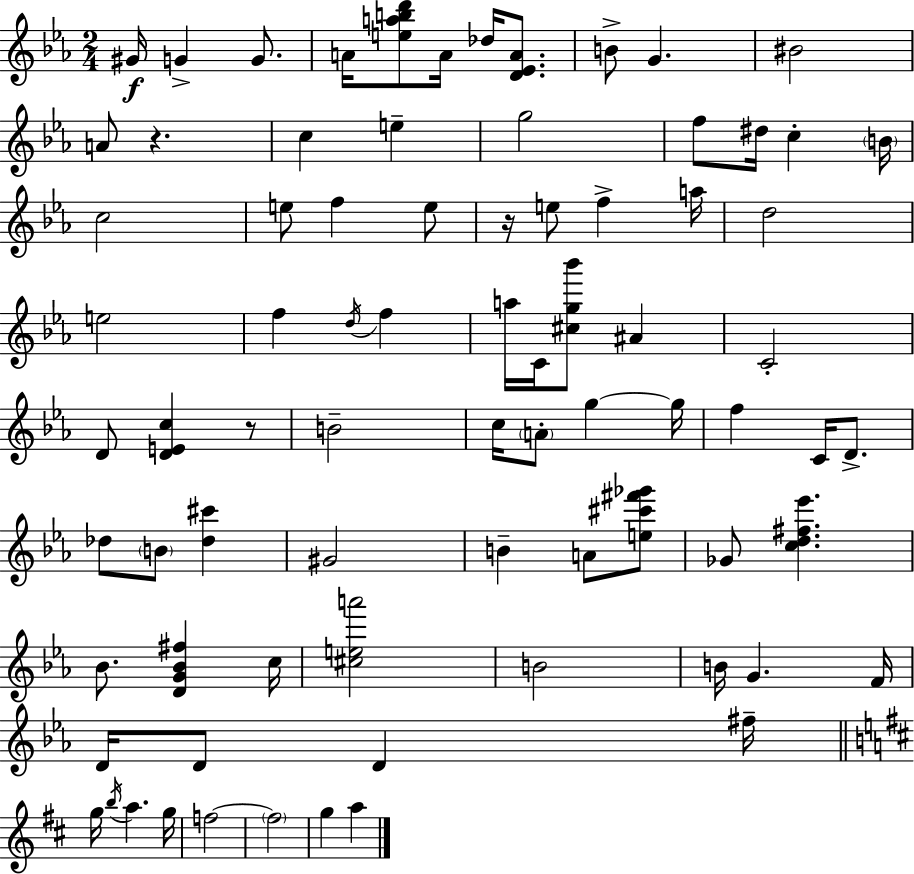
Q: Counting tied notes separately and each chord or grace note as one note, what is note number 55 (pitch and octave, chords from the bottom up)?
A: [C5,D5,F#5,Eb6]